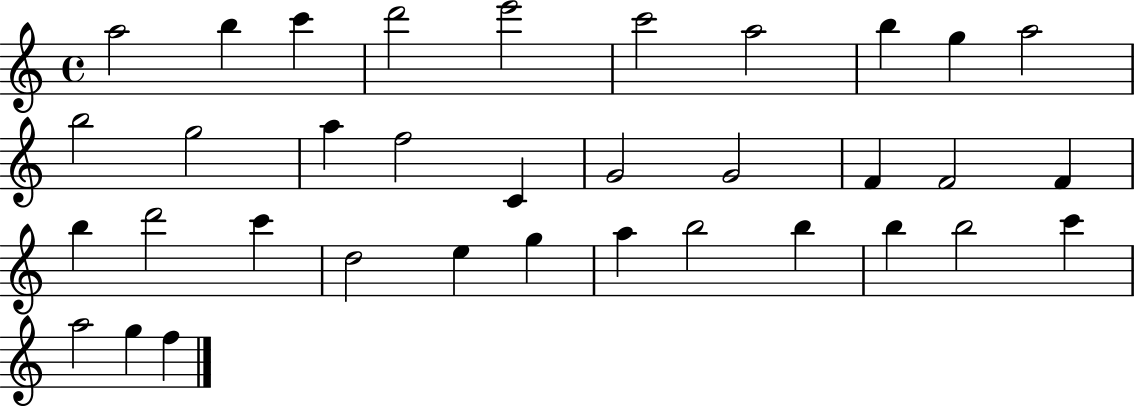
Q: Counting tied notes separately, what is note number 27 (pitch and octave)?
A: A5